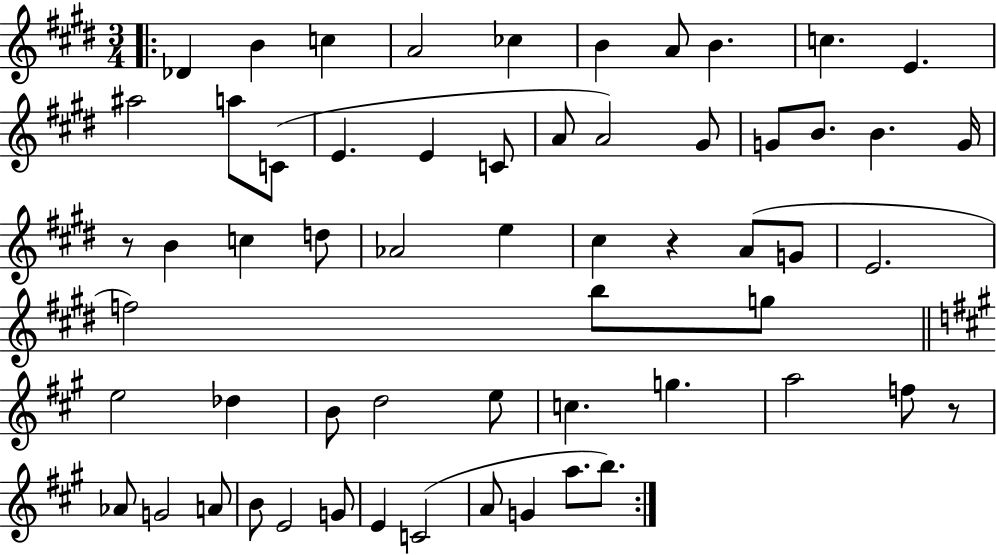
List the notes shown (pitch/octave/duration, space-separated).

Db4/q B4/q C5/q A4/h Cb5/q B4/q A4/e B4/q. C5/q. E4/q. A#5/h A5/e C4/e E4/q. E4/q C4/e A4/e A4/h G#4/e G4/e B4/e. B4/q. G4/s R/e B4/q C5/q D5/e Ab4/h E5/q C#5/q R/q A4/e G4/e E4/h. F5/h B5/e G5/e E5/h Db5/q B4/e D5/h E5/e C5/q. G5/q. A5/h F5/e R/e Ab4/e G4/h A4/e B4/e E4/h G4/e E4/q C4/h A4/e G4/q A5/e. B5/e.